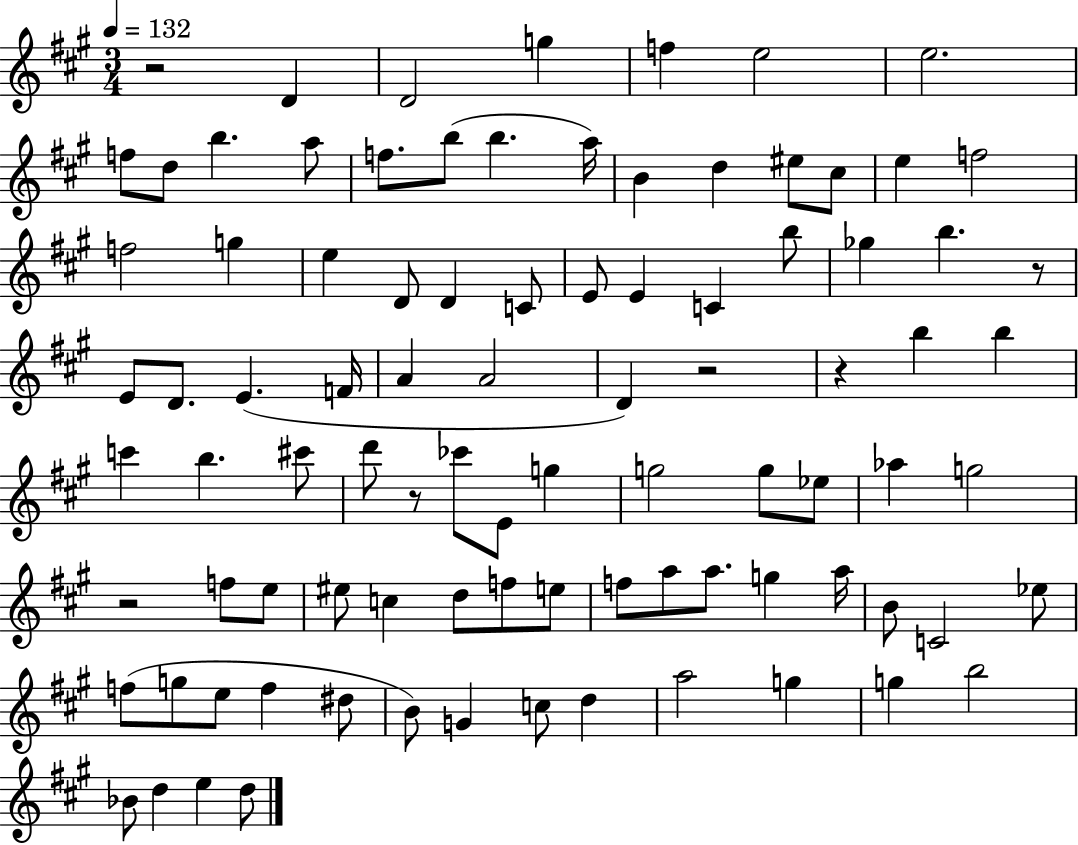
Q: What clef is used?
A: treble